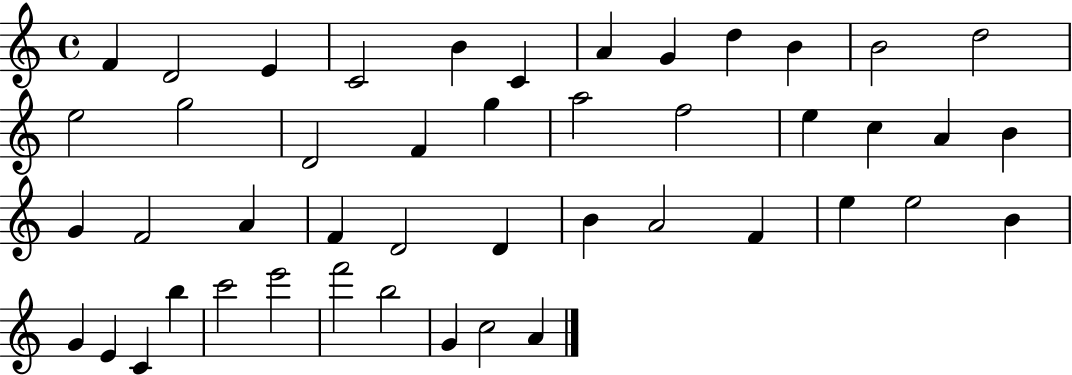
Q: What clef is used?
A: treble